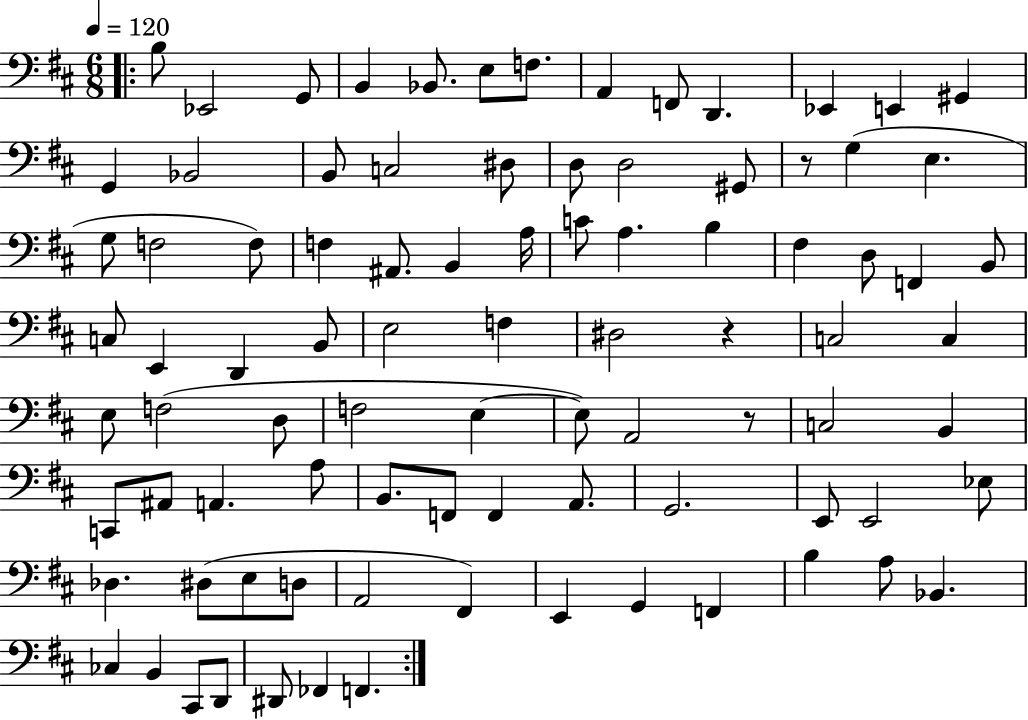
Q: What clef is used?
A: bass